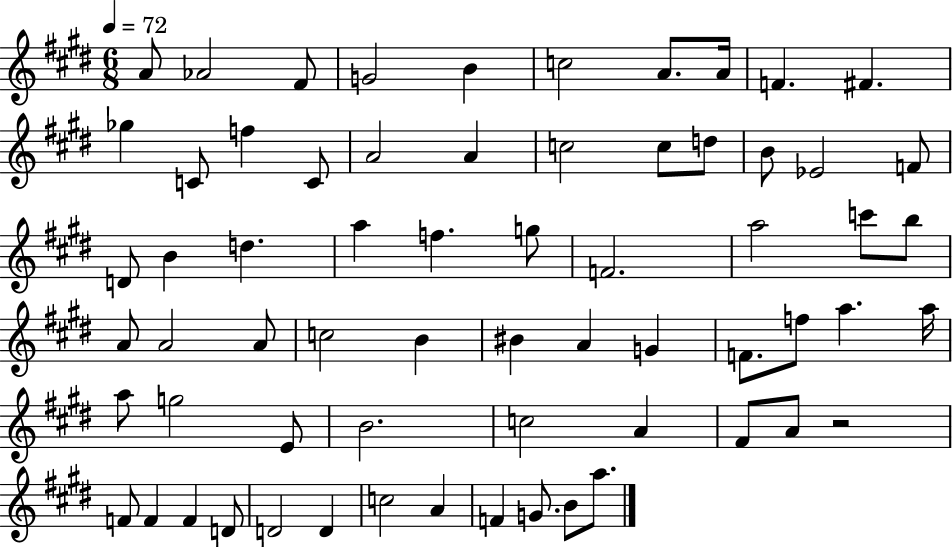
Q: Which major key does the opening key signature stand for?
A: E major